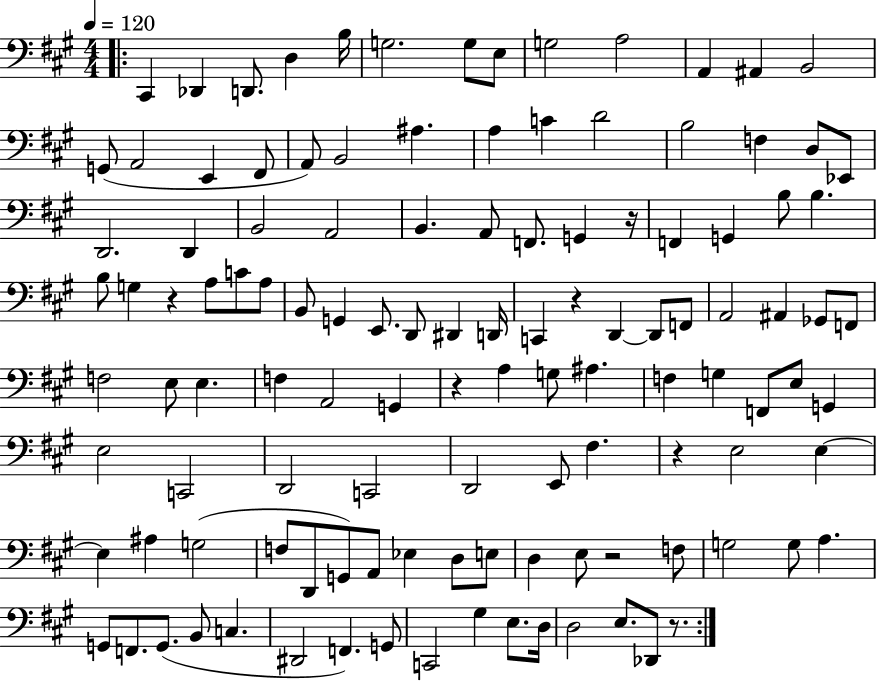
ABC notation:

X:1
T:
M:4/4
L:1/8
Q:1/4=120
K:A clef=bass
|: C,,2 _D,,2 =D,,3/2 =D,2 B,/2 | =G,6 =G, E, | =G,4 A,4 | A,,2 ^A,,2 B,,4 |
(=G,, A,,4 E,,2 F,, | A,,) B,,4 ^A,3 | A,2 =C2 D4 | B,4 =F,2 D, _E,, |
D,,6 D,,2 | B,,4 A,,4 | B,,3 A,, =F,,3/2 =G,,2 z/2 | =F,,2 =G,,2 B, B,3 |
B, =G,2 z2 A, =C A, | B,, =G,,2 E,,3/2 D,, ^D,,2 =D,,/2 | =C,,2 z2 D,,2- D,, =F,, | A,,4 ^A,,2 _G,, =F,, |
=F,4 E, E,3 | =F,2 A,,4 =G,,2 | z2 A,2 =G, ^A,3 | =F,2 =G,2 =F,, E, =G,,2 |
E,4 =C,,4 | D,,4 =C,,4 | D,,4 E,, F,3 | z2 E,4 E,2- |
E,2 ^A,2 (=G,4 | =F, D,, =G,,) A,, _E,2 D, =E, | D,2 E, z4 =F, | =G,4 =G, A,3 |
=G,, =F,,3/2 (=G,,3/2 B,, =C,3 | ^D,,4 =F,,3) =G,, | =C,,4 G,2 E,3/2 D,/2 | D,4 E,3/2 _D,, z3/2 :|